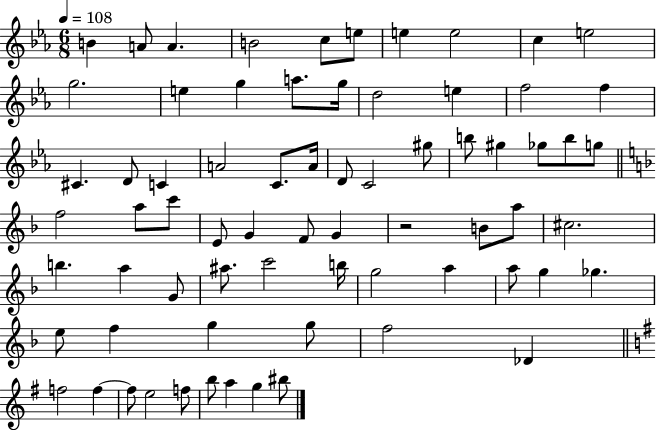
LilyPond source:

{
  \clef treble
  \numericTimeSignature
  \time 6/8
  \key ees \major
  \tempo 4 = 108
  b'4 a'8 a'4. | b'2 c''8 e''8 | e''4 e''2 | c''4 e''2 | \break g''2. | e''4 g''4 a''8. g''16 | d''2 e''4 | f''2 f''4 | \break cis'4. d'8 c'4 | a'2 c'8. a'16 | d'8 c'2 gis''8 | b''8 gis''4 ges''8 b''8 g''8 | \break \bar "||" \break \key d \minor f''2 a''8 c'''8 | e'8 g'4 f'8 g'4 | r2 b'8 a''8 | cis''2. | \break b''4. a''4 g'8 | ais''8. c'''2 b''16 | g''2 a''4 | a''8 g''4 ges''4. | \break e''8 f''4 g''4 g''8 | f''2 des'4 | \bar "||" \break \key e \minor f''2 f''4~ | f''8 e''2 f''8 | b''8 a''4 g''4 bis''8 | \bar "|."
}